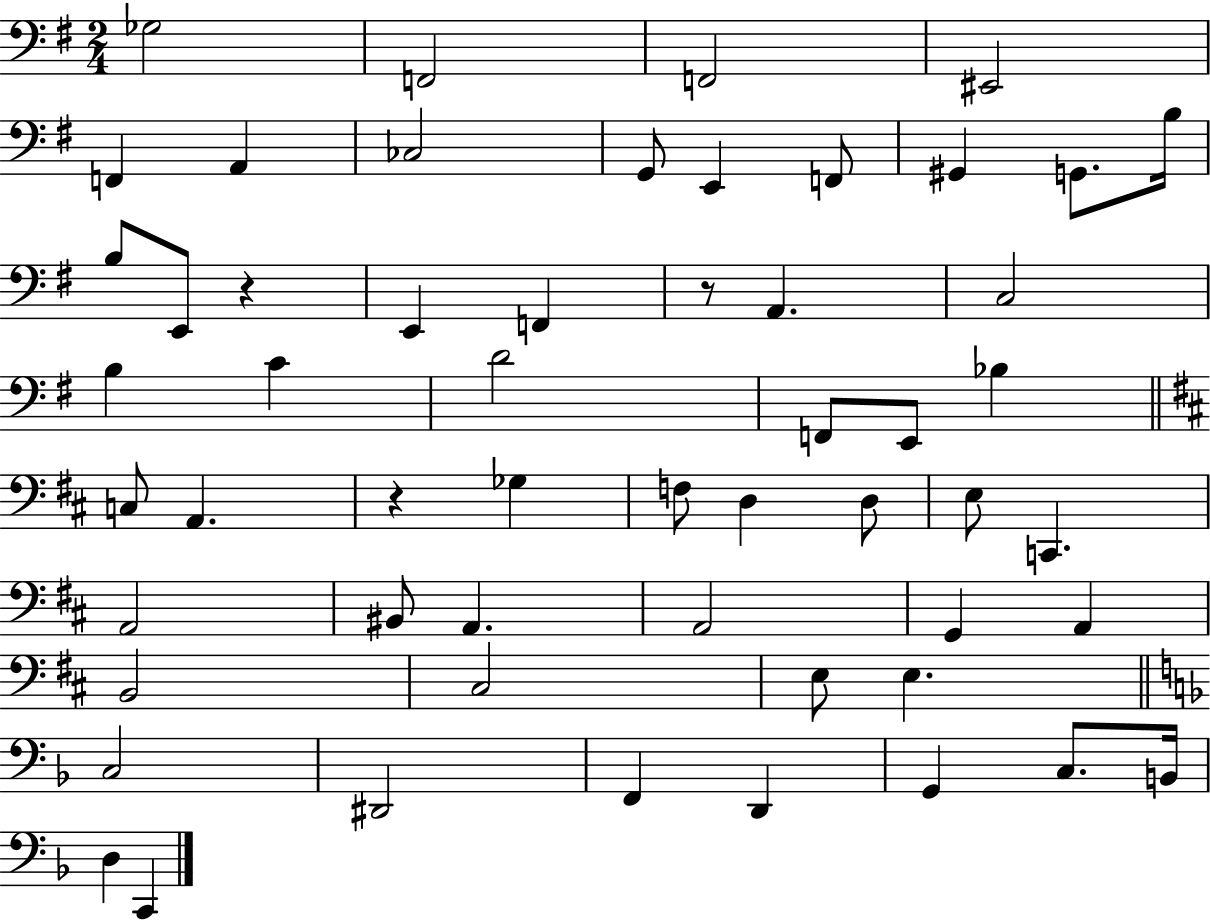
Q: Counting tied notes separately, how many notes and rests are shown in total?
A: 55